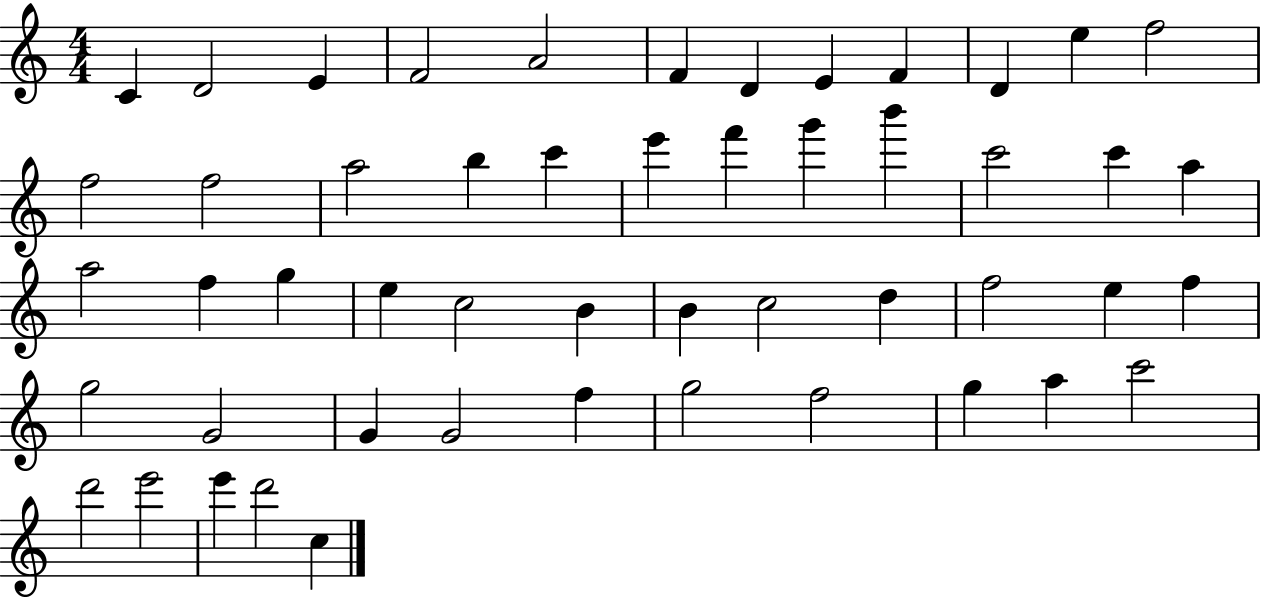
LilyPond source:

{
  \clef treble
  \numericTimeSignature
  \time 4/4
  \key c \major
  c'4 d'2 e'4 | f'2 a'2 | f'4 d'4 e'4 f'4 | d'4 e''4 f''2 | \break f''2 f''2 | a''2 b''4 c'''4 | e'''4 f'''4 g'''4 b'''4 | c'''2 c'''4 a''4 | \break a''2 f''4 g''4 | e''4 c''2 b'4 | b'4 c''2 d''4 | f''2 e''4 f''4 | \break g''2 g'2 | g'4 g'2 f''4 | g''2 f''2 | g''4 a''4 c'''2 | \break d'''2 e'''2 | e'''4 d'''2 c''4 | \bar "|."
}